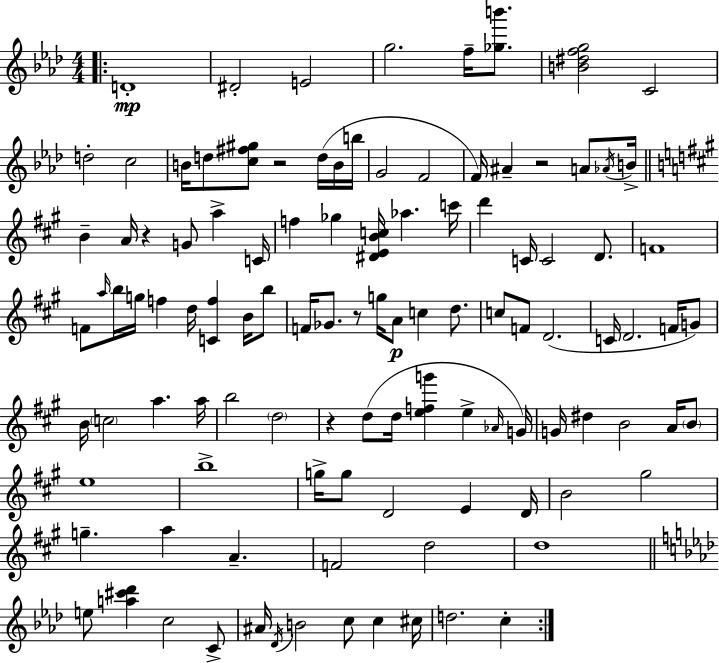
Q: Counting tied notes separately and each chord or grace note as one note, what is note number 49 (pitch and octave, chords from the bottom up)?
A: Gb4